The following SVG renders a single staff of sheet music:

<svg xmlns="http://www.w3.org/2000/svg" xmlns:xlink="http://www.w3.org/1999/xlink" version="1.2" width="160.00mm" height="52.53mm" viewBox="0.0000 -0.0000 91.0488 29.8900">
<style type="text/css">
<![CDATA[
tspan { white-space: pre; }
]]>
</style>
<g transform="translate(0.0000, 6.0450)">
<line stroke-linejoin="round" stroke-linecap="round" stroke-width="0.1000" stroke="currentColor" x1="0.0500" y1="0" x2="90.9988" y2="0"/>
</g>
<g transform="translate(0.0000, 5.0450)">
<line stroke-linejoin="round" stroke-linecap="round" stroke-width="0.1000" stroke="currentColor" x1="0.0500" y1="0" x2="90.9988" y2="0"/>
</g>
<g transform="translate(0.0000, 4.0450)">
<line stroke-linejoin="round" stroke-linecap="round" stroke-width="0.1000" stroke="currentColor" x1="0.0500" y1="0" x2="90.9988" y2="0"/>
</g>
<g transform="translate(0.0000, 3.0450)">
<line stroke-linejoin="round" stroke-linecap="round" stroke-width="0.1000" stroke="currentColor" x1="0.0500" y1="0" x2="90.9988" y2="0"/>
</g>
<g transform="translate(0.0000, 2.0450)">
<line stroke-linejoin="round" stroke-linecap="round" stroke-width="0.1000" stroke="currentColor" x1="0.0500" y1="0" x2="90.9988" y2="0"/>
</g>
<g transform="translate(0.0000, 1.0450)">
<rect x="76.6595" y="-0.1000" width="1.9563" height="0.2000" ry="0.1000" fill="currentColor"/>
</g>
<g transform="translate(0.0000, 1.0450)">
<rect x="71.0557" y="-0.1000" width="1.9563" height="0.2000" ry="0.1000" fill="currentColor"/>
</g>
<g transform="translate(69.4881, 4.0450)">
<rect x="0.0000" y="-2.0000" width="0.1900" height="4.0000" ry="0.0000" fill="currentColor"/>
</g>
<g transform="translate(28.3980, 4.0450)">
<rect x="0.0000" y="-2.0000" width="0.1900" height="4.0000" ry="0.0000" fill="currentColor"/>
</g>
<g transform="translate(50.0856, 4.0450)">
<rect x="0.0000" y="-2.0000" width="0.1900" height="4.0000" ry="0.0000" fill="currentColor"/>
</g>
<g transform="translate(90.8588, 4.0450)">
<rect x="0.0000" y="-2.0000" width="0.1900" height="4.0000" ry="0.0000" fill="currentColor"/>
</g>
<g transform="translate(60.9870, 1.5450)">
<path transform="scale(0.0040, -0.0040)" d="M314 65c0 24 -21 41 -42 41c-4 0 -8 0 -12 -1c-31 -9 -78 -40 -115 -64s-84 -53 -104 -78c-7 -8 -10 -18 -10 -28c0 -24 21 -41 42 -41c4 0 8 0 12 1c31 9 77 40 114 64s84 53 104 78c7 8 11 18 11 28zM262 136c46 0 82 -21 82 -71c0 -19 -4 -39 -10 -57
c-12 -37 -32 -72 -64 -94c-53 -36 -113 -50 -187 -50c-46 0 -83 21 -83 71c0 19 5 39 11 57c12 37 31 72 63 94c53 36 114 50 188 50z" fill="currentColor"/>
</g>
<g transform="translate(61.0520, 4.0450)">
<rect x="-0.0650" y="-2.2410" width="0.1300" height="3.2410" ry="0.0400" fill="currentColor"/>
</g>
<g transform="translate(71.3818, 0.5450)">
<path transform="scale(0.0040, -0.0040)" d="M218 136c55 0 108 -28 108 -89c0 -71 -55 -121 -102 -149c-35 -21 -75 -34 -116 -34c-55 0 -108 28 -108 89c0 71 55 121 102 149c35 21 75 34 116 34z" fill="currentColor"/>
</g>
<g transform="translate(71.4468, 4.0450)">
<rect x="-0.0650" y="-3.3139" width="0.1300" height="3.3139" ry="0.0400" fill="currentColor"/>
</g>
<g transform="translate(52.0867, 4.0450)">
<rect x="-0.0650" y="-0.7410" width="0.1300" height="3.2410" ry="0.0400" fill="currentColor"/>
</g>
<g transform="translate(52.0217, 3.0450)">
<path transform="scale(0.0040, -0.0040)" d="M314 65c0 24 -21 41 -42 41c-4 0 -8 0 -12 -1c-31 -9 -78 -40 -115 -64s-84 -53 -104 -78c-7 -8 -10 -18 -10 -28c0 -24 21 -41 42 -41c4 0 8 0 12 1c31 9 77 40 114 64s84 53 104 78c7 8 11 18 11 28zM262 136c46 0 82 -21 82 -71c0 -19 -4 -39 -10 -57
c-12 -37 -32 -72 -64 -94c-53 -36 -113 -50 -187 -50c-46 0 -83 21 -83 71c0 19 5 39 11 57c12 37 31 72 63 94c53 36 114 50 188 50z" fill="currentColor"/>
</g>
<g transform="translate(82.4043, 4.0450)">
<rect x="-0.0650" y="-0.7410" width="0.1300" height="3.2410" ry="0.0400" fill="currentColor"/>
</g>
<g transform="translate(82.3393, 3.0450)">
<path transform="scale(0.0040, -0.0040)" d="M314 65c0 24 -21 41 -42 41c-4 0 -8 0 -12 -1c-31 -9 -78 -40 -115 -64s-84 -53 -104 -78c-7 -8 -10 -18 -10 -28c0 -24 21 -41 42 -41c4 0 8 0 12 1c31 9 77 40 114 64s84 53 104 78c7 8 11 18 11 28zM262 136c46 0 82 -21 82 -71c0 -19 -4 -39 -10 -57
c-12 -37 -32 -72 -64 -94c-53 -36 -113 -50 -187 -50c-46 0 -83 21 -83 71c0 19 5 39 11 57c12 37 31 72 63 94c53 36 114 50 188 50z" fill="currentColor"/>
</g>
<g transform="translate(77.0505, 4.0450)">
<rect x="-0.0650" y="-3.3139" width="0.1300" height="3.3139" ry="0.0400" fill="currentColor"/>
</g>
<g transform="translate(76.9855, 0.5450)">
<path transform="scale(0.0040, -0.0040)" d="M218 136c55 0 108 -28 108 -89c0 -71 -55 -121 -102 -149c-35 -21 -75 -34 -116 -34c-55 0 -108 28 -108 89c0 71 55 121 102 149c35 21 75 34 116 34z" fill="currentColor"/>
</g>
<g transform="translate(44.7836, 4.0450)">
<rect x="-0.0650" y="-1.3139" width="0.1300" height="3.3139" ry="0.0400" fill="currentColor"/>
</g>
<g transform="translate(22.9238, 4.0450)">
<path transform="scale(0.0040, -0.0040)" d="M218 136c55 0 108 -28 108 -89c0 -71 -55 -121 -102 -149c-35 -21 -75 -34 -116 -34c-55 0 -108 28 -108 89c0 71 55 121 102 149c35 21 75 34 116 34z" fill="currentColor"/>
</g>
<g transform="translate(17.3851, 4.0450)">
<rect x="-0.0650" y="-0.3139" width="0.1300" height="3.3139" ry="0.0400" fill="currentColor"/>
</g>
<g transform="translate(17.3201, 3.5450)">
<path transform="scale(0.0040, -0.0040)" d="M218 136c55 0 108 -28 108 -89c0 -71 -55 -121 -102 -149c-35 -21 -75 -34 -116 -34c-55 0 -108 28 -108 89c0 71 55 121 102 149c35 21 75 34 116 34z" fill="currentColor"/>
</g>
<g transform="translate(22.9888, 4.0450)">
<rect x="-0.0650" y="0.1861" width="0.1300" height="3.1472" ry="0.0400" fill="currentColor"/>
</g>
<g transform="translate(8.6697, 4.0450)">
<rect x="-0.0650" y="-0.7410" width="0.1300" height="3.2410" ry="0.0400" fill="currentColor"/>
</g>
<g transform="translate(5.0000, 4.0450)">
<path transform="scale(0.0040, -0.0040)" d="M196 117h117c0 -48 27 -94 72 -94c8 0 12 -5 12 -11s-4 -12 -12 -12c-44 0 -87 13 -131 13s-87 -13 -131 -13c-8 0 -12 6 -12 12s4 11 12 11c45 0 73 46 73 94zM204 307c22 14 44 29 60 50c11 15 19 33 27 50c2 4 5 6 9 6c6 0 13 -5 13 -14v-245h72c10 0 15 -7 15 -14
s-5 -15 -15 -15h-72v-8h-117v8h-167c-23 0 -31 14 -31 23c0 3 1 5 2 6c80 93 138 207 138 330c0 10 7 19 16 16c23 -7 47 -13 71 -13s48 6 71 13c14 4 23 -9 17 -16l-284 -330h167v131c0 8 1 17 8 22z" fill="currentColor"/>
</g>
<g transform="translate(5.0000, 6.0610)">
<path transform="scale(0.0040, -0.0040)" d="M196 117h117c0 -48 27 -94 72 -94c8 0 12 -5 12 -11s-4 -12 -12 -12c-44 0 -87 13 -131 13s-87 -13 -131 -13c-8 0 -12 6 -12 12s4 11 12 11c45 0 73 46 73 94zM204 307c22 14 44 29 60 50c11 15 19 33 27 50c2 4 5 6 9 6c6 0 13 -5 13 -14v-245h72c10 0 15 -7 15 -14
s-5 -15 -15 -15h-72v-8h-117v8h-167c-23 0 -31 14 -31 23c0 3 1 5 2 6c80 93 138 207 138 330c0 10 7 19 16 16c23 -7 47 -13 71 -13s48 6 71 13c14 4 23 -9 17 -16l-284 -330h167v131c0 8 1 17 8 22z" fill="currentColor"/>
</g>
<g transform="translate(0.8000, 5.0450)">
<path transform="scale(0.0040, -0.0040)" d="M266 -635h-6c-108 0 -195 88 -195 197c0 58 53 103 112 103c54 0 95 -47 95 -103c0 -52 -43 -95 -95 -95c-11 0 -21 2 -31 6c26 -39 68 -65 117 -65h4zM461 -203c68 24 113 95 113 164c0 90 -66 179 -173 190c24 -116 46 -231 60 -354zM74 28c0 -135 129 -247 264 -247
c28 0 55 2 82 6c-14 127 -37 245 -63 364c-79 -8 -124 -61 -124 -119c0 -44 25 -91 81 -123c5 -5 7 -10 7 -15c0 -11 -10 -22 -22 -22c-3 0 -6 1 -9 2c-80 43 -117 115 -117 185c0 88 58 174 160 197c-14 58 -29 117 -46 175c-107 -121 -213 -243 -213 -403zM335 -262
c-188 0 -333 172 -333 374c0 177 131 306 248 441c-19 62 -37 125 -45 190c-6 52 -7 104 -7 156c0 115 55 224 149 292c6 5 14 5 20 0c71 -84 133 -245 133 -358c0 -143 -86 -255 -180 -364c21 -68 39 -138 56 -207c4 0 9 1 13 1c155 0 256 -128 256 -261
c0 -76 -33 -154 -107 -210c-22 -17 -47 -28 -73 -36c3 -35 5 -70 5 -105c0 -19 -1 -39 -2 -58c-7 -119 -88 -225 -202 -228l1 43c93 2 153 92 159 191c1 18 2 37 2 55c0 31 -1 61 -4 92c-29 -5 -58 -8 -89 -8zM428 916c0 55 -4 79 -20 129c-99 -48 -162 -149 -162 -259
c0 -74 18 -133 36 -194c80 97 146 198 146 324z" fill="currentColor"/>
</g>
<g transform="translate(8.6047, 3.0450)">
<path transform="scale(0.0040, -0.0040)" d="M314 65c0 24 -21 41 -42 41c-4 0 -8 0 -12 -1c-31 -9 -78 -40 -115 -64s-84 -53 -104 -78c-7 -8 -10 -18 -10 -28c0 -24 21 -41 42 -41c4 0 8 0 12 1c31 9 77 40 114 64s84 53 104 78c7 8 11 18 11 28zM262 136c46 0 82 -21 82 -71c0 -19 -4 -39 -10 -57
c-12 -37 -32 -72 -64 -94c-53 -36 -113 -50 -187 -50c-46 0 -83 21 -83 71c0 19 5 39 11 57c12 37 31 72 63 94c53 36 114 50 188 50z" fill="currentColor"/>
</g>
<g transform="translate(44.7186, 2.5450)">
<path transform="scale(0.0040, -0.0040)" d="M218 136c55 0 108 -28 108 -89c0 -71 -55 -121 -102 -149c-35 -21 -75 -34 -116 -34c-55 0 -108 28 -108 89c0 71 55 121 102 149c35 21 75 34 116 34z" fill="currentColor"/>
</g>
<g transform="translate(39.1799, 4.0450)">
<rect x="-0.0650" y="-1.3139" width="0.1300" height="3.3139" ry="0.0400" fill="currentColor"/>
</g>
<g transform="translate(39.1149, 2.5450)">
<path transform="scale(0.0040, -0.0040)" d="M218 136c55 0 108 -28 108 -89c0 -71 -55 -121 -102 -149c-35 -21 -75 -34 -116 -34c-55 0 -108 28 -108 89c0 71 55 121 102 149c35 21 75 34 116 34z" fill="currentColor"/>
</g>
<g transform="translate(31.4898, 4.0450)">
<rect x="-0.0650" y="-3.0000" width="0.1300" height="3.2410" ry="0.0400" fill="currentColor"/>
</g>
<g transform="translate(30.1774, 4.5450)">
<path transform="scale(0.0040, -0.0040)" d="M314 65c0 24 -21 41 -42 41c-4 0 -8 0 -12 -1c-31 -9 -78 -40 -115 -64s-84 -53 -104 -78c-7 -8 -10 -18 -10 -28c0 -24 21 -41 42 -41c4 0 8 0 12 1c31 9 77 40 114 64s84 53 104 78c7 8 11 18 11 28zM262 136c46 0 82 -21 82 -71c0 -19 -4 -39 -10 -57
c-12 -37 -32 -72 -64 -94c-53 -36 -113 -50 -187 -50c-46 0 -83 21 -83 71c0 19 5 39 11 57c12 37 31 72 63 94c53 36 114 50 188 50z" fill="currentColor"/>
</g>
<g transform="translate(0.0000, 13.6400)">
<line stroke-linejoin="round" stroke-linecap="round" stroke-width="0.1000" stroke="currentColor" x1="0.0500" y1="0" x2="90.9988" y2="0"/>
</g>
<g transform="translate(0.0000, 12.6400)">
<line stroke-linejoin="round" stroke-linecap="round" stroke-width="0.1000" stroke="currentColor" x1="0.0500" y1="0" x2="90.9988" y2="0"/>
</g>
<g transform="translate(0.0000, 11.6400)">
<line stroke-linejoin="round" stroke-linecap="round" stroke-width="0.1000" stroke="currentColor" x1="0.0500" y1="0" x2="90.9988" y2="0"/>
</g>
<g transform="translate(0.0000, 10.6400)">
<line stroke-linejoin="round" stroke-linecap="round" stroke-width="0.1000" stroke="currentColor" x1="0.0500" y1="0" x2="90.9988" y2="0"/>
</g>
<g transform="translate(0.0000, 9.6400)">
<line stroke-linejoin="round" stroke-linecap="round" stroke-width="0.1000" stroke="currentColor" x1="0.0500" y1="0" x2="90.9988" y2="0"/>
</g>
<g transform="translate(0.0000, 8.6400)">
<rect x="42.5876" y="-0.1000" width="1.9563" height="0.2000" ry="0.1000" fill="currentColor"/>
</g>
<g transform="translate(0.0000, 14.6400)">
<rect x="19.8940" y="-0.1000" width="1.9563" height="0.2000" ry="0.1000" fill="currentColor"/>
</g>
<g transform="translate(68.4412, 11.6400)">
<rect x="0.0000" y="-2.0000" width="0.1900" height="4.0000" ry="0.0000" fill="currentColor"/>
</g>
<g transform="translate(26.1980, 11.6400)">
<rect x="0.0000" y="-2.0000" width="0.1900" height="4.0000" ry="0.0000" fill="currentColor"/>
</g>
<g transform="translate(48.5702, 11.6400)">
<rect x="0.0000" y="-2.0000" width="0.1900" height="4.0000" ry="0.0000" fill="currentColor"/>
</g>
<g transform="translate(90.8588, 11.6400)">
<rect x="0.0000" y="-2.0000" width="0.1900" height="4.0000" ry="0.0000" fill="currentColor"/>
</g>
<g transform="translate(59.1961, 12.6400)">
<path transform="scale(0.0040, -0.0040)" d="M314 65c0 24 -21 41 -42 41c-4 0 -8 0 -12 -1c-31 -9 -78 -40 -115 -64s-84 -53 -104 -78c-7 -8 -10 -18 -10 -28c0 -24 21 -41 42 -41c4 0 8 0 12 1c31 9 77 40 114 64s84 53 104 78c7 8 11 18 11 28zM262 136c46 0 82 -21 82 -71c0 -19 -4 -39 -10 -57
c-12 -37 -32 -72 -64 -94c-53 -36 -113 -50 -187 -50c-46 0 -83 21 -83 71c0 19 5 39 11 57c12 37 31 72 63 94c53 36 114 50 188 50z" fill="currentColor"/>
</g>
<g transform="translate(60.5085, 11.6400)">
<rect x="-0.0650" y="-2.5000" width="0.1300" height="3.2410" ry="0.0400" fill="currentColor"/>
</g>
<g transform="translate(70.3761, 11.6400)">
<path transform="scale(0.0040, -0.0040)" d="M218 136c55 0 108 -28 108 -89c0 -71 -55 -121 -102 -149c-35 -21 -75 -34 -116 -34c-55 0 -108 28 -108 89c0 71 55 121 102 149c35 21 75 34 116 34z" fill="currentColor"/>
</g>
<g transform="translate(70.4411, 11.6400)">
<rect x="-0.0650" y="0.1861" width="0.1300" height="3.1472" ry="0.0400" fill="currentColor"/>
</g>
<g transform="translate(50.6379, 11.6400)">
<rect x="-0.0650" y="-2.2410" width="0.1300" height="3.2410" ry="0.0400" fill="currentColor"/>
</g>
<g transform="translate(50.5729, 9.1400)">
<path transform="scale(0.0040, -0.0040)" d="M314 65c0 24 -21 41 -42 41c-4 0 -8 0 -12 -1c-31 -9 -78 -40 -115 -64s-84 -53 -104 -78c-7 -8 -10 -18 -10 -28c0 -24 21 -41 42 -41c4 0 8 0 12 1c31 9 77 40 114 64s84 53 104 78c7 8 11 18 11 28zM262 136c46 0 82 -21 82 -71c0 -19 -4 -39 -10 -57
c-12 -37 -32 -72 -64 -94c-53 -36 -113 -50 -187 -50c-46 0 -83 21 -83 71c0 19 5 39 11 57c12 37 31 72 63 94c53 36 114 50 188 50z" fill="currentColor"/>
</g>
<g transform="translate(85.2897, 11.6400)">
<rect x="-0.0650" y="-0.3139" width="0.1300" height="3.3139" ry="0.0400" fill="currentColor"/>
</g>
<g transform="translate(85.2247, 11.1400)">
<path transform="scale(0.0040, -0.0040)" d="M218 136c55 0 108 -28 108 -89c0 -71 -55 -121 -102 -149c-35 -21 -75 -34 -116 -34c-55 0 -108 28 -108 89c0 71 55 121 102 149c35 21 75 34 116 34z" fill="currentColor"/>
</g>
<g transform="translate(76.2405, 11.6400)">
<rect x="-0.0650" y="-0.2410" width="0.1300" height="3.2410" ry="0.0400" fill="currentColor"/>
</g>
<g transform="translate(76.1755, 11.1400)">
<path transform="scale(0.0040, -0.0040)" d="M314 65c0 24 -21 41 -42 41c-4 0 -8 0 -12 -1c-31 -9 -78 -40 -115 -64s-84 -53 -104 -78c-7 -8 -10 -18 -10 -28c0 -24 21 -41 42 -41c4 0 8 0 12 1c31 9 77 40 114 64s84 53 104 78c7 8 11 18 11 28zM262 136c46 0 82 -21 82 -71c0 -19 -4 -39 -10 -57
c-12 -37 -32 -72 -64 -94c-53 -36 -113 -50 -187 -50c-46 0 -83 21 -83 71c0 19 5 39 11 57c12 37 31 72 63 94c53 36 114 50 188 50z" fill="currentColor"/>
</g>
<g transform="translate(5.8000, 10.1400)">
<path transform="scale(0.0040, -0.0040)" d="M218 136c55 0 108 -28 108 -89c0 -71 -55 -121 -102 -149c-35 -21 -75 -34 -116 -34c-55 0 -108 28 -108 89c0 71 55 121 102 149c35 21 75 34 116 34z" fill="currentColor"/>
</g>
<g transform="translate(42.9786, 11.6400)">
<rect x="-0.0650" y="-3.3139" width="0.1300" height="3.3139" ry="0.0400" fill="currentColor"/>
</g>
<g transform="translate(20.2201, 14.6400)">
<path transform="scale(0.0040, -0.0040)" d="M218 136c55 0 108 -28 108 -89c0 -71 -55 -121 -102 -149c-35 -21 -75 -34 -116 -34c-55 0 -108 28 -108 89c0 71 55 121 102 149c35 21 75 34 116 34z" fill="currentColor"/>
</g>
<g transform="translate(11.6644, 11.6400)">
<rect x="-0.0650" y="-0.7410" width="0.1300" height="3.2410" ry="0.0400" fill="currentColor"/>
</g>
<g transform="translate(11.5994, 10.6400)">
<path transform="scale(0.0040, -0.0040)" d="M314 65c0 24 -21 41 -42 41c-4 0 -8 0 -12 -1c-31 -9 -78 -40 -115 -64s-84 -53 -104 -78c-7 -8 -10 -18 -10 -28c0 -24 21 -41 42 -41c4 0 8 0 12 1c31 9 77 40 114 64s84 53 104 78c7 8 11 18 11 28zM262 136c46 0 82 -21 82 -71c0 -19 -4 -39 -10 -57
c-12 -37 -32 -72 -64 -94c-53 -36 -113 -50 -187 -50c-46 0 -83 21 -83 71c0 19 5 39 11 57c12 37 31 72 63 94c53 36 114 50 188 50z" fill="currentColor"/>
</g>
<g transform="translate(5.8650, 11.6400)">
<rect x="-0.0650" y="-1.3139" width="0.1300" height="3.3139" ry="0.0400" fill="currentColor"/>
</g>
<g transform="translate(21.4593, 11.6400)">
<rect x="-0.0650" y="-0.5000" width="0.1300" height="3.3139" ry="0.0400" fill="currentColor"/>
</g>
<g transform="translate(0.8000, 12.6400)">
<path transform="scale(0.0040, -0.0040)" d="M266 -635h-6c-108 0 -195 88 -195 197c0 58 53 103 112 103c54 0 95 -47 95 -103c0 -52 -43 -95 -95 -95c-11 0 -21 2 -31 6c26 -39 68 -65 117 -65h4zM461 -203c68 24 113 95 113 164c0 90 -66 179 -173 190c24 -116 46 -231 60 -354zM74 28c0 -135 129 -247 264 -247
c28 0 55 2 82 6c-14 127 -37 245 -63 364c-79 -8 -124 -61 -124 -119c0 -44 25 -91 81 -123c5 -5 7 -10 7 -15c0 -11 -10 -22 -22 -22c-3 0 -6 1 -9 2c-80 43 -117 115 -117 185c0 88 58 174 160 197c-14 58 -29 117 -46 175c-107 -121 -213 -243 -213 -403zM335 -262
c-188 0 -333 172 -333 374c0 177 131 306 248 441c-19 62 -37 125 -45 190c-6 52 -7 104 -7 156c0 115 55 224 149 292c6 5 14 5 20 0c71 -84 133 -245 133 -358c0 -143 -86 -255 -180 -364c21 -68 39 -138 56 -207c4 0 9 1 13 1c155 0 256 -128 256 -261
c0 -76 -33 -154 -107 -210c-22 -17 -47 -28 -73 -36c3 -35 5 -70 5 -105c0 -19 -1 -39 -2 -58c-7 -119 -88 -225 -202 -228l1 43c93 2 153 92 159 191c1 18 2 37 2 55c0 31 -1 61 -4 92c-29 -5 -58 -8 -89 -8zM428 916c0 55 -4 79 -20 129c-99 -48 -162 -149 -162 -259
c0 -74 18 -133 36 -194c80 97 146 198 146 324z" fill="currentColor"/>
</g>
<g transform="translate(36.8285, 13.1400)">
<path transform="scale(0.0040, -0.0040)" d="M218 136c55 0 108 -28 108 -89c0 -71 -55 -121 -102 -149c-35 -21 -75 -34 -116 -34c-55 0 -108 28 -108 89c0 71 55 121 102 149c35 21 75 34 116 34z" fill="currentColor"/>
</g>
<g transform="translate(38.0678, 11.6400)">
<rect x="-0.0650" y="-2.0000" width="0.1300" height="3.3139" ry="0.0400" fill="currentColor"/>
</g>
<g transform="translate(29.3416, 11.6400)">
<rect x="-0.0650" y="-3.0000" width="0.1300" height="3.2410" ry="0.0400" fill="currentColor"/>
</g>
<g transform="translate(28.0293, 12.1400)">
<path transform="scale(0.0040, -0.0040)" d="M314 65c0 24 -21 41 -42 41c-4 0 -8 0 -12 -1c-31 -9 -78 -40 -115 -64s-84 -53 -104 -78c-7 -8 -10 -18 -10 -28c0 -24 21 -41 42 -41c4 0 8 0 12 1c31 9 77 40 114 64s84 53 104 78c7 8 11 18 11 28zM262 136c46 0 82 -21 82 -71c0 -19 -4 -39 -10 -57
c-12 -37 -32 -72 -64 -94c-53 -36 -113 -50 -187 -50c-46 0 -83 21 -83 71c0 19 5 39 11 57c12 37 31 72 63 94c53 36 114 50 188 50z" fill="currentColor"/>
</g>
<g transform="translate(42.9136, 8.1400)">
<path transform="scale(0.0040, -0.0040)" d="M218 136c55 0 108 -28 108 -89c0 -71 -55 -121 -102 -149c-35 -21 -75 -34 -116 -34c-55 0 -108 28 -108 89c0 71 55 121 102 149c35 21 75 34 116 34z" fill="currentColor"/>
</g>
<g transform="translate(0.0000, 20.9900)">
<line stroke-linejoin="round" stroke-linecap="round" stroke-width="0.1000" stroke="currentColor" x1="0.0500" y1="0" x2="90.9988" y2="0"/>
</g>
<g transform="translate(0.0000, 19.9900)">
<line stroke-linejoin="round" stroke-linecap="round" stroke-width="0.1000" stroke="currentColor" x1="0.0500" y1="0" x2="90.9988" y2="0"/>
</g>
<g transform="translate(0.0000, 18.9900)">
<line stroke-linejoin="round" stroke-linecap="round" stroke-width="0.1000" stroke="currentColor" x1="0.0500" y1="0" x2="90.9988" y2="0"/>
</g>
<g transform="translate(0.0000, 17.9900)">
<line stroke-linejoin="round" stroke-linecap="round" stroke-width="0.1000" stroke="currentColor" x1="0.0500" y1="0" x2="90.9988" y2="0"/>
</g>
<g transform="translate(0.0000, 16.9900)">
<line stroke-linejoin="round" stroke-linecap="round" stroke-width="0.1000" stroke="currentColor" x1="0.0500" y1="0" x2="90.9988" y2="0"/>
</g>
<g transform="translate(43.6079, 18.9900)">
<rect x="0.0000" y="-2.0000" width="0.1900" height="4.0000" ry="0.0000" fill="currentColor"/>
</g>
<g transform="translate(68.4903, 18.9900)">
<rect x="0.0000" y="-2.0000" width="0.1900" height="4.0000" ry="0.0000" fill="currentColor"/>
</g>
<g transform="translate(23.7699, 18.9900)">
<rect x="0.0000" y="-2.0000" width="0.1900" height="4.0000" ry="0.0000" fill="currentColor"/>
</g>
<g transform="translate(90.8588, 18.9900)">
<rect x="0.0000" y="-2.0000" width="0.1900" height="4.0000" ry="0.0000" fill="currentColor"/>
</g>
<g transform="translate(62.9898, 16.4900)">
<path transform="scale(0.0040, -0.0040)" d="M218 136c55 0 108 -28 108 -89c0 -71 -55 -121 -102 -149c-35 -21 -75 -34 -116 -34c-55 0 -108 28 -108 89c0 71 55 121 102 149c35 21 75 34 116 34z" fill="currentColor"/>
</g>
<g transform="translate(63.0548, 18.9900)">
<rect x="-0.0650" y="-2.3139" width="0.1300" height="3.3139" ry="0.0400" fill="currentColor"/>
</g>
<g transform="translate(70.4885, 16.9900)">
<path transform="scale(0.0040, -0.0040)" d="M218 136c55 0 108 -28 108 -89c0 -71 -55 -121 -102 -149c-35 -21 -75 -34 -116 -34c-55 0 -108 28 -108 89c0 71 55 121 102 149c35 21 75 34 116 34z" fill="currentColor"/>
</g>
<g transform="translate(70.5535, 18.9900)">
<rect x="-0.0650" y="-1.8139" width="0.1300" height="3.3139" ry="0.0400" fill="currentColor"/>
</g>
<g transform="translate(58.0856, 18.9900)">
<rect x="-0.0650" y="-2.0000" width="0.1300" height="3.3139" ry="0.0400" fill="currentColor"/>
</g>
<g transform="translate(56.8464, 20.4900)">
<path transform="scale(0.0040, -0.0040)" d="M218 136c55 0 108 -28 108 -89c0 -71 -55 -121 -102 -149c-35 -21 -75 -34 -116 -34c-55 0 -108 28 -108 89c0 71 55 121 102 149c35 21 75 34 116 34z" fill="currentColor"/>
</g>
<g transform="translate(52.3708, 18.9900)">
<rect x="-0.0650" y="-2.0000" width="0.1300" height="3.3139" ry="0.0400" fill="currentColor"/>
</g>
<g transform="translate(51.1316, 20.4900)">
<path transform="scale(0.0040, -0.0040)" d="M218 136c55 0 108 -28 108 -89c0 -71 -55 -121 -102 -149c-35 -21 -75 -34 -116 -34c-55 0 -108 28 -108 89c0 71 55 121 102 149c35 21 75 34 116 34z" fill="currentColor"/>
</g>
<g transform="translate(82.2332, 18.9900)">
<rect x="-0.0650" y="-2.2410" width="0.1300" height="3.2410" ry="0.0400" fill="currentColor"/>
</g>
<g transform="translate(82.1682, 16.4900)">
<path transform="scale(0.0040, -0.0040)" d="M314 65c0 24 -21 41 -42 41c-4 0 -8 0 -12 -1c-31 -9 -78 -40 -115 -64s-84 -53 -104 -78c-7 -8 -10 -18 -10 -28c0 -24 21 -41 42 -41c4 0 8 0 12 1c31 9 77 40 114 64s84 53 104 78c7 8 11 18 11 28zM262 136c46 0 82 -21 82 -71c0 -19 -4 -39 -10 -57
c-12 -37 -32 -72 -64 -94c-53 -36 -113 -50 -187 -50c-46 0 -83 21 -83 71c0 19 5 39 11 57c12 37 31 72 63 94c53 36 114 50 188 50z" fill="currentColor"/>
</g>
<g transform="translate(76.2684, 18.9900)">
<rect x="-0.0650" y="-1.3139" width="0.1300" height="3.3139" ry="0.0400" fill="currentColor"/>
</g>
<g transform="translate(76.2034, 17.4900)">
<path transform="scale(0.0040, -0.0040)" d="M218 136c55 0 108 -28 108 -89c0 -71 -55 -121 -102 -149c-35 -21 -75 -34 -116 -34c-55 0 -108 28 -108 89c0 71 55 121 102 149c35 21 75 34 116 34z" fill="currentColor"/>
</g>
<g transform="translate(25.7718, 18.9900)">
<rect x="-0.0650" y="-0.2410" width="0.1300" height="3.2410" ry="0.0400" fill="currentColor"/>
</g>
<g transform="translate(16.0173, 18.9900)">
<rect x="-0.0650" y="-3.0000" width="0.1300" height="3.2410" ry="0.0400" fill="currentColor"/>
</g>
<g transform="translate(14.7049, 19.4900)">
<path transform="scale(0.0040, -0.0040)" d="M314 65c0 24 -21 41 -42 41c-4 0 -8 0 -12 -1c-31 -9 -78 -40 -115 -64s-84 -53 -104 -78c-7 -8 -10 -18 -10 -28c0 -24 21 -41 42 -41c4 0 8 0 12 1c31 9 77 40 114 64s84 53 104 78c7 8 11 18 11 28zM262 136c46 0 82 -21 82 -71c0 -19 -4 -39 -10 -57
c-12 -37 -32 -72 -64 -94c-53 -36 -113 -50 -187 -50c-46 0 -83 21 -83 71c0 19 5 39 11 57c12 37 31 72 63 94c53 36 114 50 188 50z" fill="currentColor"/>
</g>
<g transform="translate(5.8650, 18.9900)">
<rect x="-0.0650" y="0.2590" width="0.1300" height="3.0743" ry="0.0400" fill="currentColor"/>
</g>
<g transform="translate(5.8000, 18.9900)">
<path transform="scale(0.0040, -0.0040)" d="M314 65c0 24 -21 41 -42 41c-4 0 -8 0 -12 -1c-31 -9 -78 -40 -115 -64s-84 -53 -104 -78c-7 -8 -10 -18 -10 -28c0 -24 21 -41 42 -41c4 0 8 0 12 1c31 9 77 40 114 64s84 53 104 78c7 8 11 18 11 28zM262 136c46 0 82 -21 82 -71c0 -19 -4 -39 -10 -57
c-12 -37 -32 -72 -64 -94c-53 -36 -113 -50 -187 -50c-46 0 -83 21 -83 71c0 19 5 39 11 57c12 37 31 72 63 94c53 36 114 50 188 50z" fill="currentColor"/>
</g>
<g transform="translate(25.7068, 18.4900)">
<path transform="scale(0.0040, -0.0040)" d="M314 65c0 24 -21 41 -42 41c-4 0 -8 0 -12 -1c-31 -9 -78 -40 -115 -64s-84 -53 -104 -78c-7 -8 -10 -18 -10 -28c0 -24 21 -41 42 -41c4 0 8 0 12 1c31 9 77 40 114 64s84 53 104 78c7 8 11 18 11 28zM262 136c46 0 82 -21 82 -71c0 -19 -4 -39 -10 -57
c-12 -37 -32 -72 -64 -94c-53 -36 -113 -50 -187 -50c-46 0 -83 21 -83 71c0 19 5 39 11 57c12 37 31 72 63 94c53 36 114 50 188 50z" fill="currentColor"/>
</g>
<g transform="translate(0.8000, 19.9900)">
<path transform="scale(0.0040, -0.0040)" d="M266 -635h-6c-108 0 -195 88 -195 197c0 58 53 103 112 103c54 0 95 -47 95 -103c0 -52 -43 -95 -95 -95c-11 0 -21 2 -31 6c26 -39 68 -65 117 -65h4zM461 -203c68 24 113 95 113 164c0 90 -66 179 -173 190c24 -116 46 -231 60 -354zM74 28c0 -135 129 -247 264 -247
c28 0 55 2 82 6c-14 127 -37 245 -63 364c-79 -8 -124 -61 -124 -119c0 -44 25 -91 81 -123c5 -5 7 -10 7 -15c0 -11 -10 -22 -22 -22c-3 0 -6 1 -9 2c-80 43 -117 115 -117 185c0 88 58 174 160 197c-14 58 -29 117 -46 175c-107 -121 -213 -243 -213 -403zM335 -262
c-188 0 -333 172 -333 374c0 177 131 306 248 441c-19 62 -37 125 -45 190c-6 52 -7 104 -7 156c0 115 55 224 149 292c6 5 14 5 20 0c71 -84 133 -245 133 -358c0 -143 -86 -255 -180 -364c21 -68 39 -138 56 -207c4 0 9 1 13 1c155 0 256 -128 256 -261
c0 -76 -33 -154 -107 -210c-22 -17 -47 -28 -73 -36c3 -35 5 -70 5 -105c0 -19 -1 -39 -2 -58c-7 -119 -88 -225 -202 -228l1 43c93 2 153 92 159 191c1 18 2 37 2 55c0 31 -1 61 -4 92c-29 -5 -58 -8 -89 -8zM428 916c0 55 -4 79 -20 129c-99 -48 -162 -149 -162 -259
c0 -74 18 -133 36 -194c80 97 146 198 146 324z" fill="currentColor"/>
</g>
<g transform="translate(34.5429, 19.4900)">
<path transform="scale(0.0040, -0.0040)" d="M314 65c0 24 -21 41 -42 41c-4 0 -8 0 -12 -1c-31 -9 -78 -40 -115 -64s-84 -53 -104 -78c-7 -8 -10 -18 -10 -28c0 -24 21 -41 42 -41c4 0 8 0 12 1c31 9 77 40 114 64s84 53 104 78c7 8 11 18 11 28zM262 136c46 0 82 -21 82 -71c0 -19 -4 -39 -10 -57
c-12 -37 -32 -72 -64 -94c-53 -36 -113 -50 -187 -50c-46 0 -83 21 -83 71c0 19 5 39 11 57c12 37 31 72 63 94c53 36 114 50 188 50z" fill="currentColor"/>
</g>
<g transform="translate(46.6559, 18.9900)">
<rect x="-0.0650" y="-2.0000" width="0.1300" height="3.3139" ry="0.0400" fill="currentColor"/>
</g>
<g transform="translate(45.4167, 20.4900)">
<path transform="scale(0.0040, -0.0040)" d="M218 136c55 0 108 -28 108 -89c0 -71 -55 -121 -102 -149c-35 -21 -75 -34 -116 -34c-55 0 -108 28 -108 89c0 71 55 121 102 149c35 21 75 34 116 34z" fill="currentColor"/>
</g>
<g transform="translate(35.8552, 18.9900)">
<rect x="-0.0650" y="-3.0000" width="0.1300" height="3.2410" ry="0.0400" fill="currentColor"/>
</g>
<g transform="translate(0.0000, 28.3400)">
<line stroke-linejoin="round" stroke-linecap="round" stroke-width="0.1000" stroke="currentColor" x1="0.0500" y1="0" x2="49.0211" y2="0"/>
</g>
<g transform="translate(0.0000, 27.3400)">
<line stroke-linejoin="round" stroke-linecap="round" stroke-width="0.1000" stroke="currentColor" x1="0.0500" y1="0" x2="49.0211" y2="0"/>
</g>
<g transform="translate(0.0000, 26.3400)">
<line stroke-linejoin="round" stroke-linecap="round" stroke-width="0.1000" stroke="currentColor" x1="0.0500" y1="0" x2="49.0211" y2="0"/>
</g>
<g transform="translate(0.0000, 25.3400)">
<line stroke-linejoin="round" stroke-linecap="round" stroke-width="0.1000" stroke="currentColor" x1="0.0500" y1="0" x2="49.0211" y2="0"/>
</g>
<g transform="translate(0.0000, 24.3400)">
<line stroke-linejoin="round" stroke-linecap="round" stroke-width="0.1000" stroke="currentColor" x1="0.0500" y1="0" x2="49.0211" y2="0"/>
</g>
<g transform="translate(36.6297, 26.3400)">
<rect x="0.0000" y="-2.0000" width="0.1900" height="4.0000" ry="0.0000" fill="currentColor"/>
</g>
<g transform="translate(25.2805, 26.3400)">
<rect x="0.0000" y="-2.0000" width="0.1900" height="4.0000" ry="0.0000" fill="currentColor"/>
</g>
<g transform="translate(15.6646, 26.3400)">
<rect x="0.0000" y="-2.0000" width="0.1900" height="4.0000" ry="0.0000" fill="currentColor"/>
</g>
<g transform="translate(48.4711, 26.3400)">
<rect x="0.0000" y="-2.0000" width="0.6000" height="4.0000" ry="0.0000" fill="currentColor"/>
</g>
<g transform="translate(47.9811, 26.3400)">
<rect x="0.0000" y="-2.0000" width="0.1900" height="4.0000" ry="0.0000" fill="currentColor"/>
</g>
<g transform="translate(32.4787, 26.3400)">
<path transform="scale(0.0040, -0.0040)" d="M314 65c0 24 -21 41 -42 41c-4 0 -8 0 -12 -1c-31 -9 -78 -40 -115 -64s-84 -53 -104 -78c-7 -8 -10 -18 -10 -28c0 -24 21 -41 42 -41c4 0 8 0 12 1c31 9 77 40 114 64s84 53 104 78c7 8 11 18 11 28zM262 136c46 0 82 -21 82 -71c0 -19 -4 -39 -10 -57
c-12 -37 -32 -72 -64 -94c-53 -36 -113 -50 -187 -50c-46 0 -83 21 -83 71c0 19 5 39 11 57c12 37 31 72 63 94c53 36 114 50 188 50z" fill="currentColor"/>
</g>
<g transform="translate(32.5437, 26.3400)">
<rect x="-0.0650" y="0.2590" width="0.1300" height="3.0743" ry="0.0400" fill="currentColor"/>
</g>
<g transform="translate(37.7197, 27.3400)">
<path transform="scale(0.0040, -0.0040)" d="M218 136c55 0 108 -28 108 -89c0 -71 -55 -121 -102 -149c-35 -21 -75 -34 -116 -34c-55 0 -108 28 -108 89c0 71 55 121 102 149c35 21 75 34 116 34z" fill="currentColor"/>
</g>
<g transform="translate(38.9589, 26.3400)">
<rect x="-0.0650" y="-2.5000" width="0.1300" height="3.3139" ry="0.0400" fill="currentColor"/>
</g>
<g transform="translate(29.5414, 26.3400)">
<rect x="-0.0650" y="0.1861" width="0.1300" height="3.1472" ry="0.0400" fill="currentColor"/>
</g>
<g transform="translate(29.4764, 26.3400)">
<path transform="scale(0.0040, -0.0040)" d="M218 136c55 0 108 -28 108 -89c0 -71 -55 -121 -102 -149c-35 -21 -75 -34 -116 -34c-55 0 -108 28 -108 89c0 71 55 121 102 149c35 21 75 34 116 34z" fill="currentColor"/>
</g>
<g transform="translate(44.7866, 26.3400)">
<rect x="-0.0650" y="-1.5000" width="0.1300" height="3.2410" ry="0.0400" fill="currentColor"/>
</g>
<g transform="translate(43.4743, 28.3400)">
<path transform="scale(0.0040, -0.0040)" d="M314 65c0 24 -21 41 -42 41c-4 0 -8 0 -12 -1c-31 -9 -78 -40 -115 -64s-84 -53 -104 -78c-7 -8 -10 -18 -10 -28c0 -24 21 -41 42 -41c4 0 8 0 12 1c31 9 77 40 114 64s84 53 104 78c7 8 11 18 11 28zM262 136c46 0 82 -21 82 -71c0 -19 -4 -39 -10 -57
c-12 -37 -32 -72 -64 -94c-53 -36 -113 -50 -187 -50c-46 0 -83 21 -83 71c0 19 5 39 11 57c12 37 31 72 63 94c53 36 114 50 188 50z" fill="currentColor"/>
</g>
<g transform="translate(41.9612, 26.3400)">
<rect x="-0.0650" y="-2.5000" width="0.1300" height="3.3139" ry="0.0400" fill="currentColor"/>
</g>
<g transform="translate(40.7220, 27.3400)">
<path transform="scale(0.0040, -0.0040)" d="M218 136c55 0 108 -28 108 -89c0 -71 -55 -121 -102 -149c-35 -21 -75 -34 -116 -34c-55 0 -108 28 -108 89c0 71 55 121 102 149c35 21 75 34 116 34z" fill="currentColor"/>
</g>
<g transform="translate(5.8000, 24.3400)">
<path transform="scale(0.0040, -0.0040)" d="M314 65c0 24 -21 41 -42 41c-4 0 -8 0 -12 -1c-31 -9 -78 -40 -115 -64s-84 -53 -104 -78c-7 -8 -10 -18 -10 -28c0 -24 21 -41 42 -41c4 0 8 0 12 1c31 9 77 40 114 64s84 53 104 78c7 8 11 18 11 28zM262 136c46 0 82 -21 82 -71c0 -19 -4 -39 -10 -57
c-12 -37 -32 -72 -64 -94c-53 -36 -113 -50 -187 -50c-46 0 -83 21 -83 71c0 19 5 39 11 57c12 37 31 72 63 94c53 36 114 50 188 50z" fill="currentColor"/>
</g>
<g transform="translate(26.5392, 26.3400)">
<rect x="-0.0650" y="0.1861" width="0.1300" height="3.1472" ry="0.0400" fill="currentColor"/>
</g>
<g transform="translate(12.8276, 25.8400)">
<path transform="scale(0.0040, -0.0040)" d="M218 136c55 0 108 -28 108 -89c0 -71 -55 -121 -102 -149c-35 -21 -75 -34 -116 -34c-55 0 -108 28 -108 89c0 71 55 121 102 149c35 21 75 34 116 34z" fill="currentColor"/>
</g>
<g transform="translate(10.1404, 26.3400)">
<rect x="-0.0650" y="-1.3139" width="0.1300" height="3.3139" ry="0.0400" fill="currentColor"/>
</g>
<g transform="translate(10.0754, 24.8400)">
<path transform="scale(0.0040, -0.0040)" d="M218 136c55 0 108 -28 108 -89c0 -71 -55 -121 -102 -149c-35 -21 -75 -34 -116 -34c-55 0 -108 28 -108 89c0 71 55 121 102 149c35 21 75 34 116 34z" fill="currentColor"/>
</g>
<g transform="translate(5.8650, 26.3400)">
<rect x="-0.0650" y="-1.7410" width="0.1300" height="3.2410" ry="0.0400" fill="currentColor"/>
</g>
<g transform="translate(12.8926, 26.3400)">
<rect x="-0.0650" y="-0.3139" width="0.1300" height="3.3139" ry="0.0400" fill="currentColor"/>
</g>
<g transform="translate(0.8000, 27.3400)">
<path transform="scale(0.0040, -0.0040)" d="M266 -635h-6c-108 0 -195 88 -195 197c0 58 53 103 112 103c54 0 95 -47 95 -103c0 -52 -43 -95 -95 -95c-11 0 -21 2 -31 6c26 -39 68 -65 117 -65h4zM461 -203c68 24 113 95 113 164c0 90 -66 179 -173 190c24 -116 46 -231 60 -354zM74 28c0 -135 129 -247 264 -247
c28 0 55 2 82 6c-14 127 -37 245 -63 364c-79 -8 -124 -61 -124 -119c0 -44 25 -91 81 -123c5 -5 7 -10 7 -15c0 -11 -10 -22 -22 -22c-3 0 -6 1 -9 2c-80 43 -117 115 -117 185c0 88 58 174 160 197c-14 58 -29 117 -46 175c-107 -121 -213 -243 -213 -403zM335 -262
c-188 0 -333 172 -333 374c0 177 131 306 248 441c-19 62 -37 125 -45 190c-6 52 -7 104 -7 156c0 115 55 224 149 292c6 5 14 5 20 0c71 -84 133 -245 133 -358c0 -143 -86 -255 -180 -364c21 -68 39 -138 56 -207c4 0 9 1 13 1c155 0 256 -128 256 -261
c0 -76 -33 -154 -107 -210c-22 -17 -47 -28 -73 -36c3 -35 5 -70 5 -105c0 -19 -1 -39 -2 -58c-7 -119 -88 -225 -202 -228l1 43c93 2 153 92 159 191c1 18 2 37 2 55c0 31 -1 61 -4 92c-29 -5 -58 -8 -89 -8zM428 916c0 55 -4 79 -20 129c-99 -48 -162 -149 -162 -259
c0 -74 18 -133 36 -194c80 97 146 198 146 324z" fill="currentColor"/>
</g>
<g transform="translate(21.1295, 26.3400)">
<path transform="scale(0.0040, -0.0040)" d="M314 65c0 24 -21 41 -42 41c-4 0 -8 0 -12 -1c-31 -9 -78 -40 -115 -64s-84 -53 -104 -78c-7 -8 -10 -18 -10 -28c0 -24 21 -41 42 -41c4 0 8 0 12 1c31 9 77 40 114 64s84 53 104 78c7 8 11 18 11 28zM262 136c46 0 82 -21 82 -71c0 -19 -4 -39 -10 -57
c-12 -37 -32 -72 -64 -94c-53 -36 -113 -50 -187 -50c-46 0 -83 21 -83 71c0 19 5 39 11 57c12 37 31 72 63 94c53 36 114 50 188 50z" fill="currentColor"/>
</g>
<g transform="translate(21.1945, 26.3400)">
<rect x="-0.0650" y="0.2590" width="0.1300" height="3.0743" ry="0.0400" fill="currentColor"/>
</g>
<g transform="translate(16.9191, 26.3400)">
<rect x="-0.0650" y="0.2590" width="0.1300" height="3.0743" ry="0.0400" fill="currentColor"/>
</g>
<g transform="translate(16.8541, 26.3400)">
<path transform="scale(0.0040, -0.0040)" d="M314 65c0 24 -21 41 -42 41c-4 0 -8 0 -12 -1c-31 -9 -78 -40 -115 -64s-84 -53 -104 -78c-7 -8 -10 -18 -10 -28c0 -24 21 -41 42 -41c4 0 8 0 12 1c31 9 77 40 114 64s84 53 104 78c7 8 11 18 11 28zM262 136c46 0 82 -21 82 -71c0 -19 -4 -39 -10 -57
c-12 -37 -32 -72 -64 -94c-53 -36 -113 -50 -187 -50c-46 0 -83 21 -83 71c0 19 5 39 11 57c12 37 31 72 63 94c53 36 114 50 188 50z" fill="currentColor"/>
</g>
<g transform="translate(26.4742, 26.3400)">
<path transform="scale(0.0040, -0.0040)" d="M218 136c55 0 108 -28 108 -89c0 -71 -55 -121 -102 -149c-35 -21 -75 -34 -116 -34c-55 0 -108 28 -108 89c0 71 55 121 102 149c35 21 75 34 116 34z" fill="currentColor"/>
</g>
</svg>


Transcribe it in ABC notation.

X:1
T:
M:4/4
L:1/8
K:C
d4 c2 B2 | A4 e2 e2 | d4 g4 | b2 b2 d4 |
e2 d4 C2 | A4 F2 b2 | g4 G4 | B2 c4 c2 |
B4 A4 | c4 A4 | F2 F2 F2 g2 | f2 e2 g4 |
f4 e2 c2 | B4 B4 | B2 B2 B4 | G2 G2 E4 |]